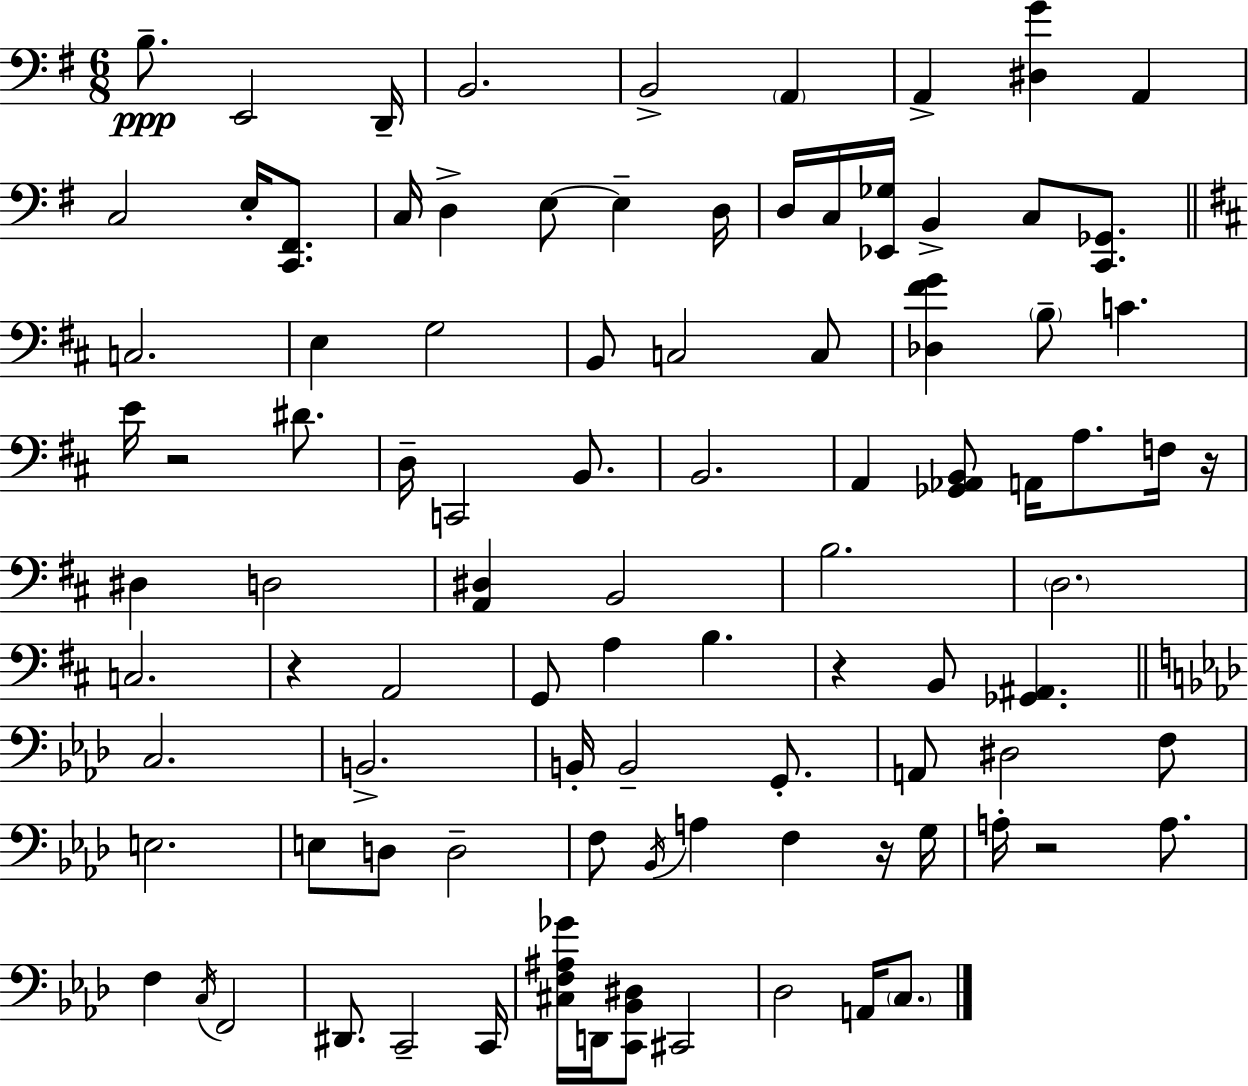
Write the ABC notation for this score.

X:1
T:
M:6/8
L:1/8
K:Em clef=bass
!ppp!!tenuto!B,3/2 E,,4 !tenuto!D,,/2 | B,,6 | !accent!B,,4 A,,2 | !accent!A,,2 [^D,G]2 A,,2 |
C,4 .E,/2 [C,,F,,]3/2 | C,/2 !accent!D,2 E,- !tenuto!E,2 D,/2 | D,/2 C,/2 [_E,,_G,]/2 !accent!B,,2 C, [C,,_G,,]3/2 ||
K:D clef=bass
=C,6 | E,2 G,4 | B,, =C,4 =C, | [_D,FG]2 !tenuto!B, =C3 |
E/2 z4 ^D3/2 | !tenuto!D,/2 =C,,4 B,,3/2 | B,,6 | A,,2 [_G,,_A,,B,,] =A,,/2 =A,3/2 =F,/2 z/2 |
^D,2 =D,4 | [A,,^D,]2 B,,4 | B,6 | D,6 |
=C,6 | z2 A,,4 | G,, A,2 B,3 | z2 B,, [_G,,^A,,]3 ||
K:Ab clef=bass
C,6 | !accent!=B,,6 | .=B,,/2 !tenuto!=B,,4 .G,,3/2 | =A,, ^D,4 F, |
=E,6 | =E, =D, !tenuto!=D,4 | F, {/B,,/2} =A,2 F,2 z/2 G,/2 | .=A,/2 z4 =A,3/2 |
F,2 {/C,/2} F,,4 | ^D,,3/2 !tenuto!C,,4 C,,/2 | [^C,F,^A,_G]/2 =D,,/2 [=C,,B,,^D,] ^C,,4 | D,4 =A,,/2 C,3/2 |]